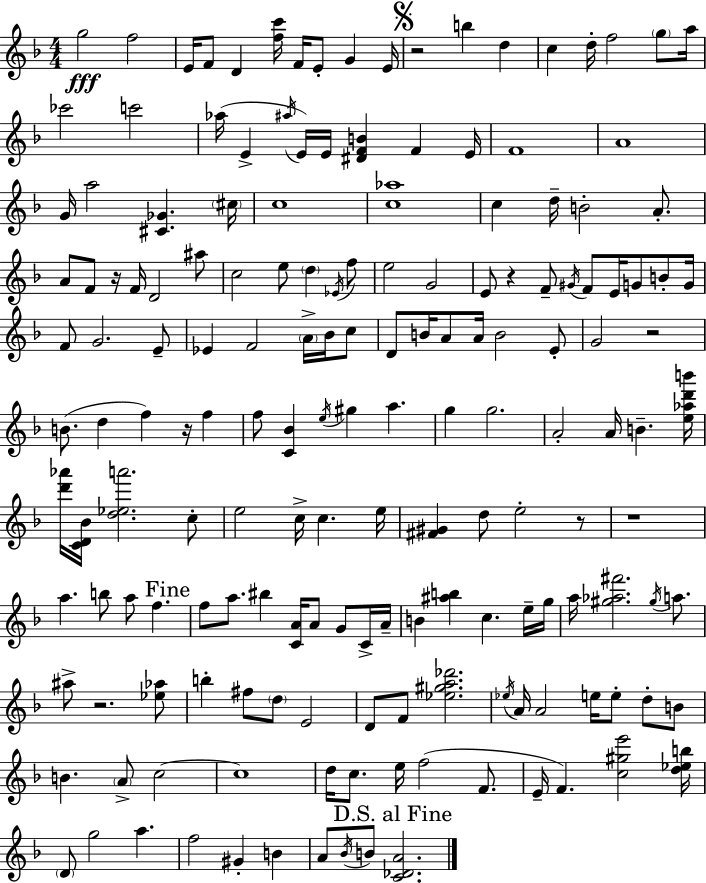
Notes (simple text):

G5/h F5/h E4/s F4/e D4/q [F5,C6]/s F4/s E4/e G4/q E4/s R/h B5/q D5/q C5/q D5/s F5/h G5/e A5/s Cb6/h C6/h Ab5/s E4/q {A#5/s} E4/s E4/s [D#4,F4,B4]/q F4/q E4/s F4/w A4/w G4/s A5/h [C#4,Gb4]/q. C#5/s C5/w [C5,Ab5]/w C5/q D5/s B4/h A4/e. A4/e F4/e R/s F4/s D4/h A#5/e C5/h E5/e D5/q {Eb4/s} F5/e E5/h G4/h E4/e R/q F4/e {G#4/s} F4/e E4/s G4/e B4/e G4/s F4/e G4/h. E4/e Eb4/q F4/h A4/s Bb4/s C5/e D4/e B4/s A4/e A4/s B4/h E4/e G4/h R/h B4/e. D5/q F5/q R/s F5/q F5/e [C4,Bb4]/q {E5/s} G#5/q A5/q. G5/q G5/h. A4/h A4/s B4/q. [E5,Ab5,D6,B6]/s [D6,Ab6]/s [C4,D4,Bb4]/s [D5,Eb5,A6]/h. C5/e E5/h C5/s C5/q. E5/s [F#4,G#4]/q D5/e E5/h R/e R/w A5/q. B5/e A5/e F5/q. F5/e A5/e. B#5/q [C4,A4]/s A4/e G4/e C4/s A4/s B4/q [A#5,B5]/q C5/q. E5/s G5/s A5/s [G#5,Ab5,F#6]/h. {G#5/s} A5/e. A#5/e R/h. [Eb5,Ab5]/e B5/q F#5/e D5/e E4/h D4/e F4/e [Eb5,G#5,A5,Db6]/h. {Eb5/s} A4/s A4/h E5/s E5/e D5/e B4/e B4/q. A4/e C5/h C5/w D5/s C5/e. E5/s F5/h F4/e. E4/s F4/q. [C5,G#5,E6]/h [D5,Eb5,B5]/s D4/e G5/h A5/q. F5/h G#4/q B4/q A4/e {Bb4/s} B4/e [C4,Db4,A4]/h.